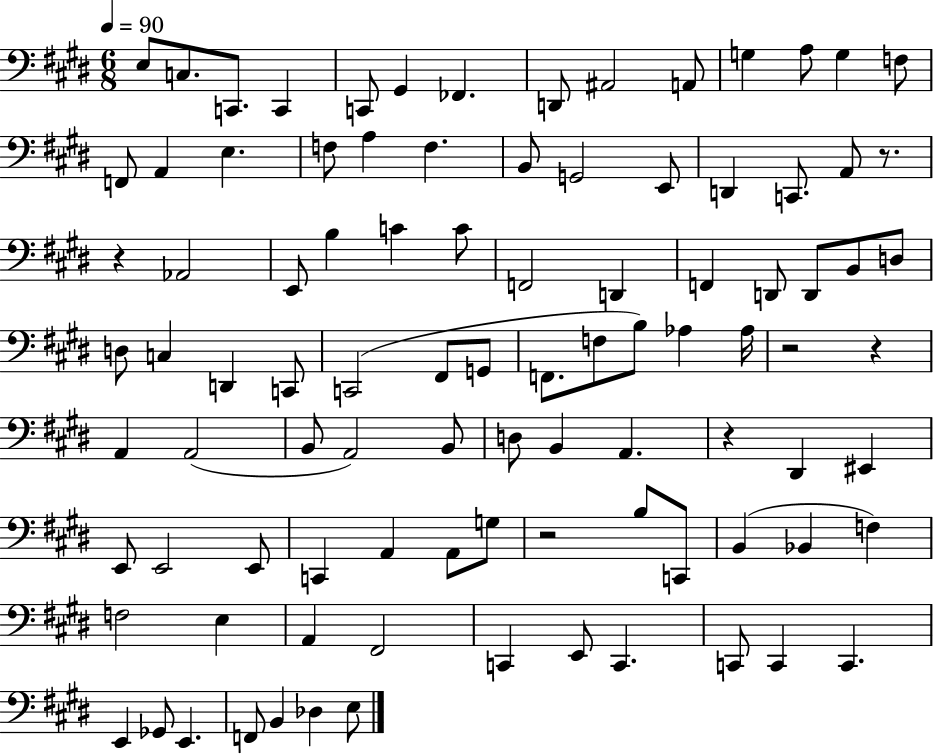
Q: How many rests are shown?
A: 6